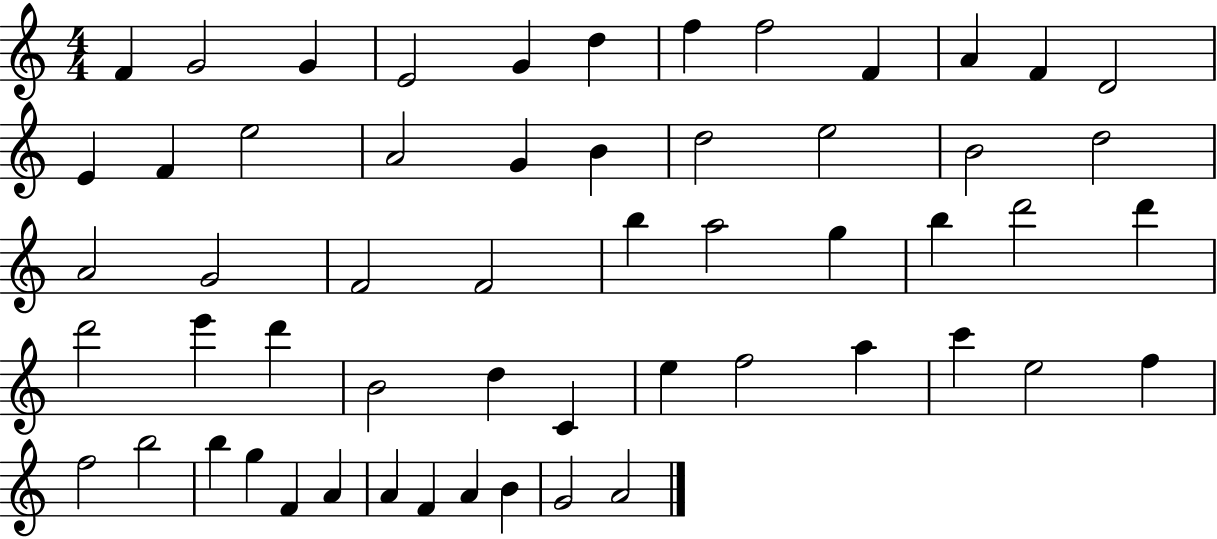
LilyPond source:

{
  \clef treble
  \numericTimeSignature
  \time 4/4
  \key c \major
  f'4 g'2 g'4 | e'2 g'4 d''4 | f''4 f''2 f'4 | a'4 f'4 d'2 | \break e'4 f'4 e''2 | a'2 g'4 b'4 | d''2 e''2 | b'2 d''2 | \break a'2 g'2 | f'2 f'2 | b''4 a''2 g''4 | b''4 d'''2 d'''4 | \break d'''2 e'''4 d'''4 | b'2 d''4 c'4 | e''4 f''2 a''4 | c'''4 e''2 f''4 | \break f''2 b''2 | b''4 g''4 f'4 a'4 | a'4 f'4 a'4 b'4 | g'2 a'2 | \break \bar "|."
}